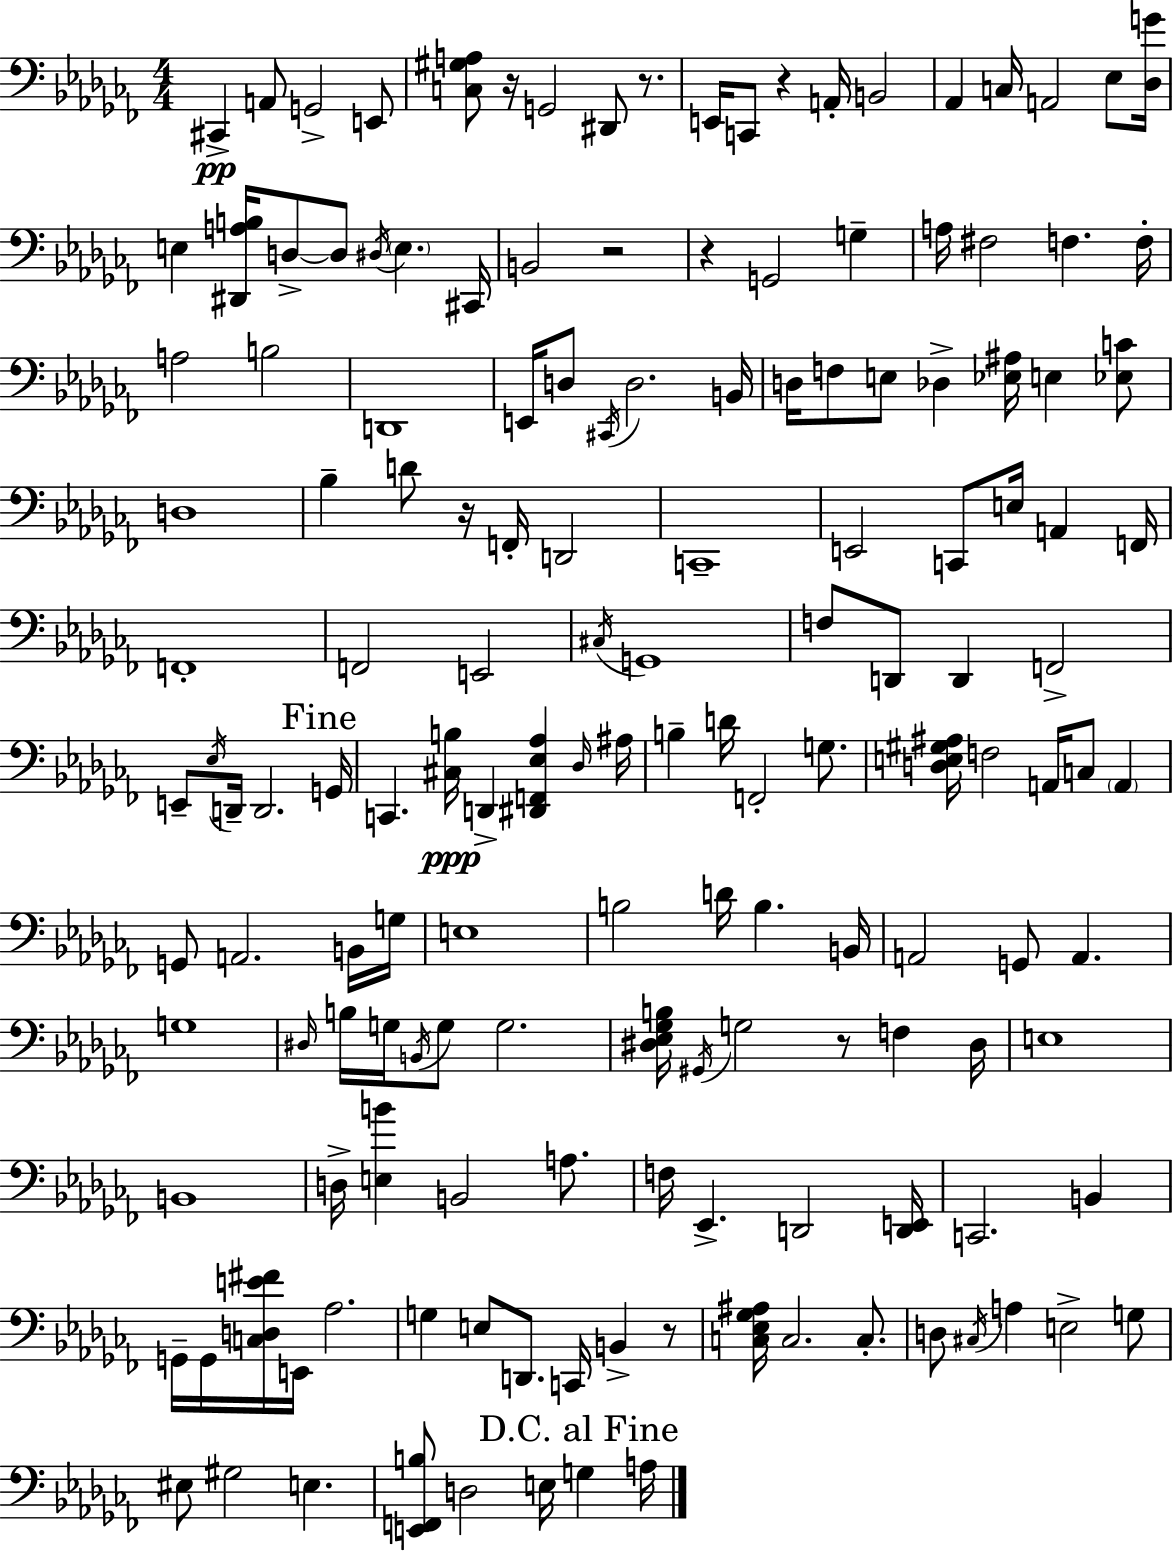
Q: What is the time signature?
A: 4/4